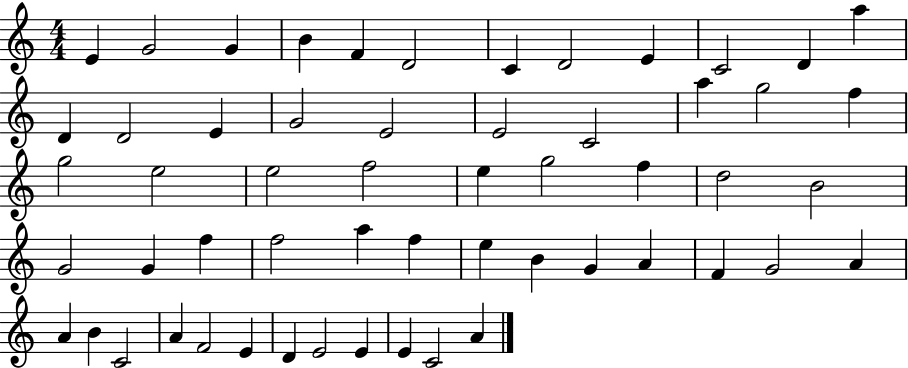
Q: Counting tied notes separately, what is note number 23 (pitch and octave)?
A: G5